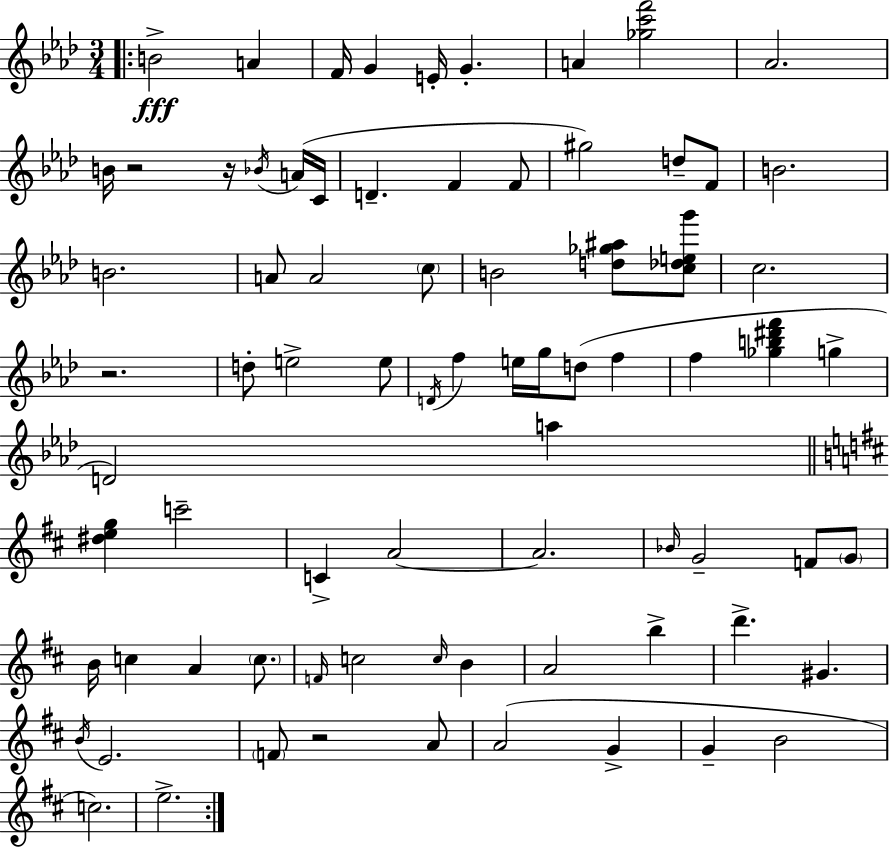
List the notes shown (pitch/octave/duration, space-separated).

B4/h A4/q F4/s G4/q E4/s G4/q. A4/q [Gb5,C6,F6]/h Ab4/h. B4/s R/h R/s {Bb4/s} A4/s C4/s D4/q. F4/q F4/e G#5/h D5/e F4/e B4/h. B4/h. A4/e A4/h C5/e B4/h [D5,Gb5,A#5]/e [C5,Db5,E5,G6]/e C5/h. R/h. D5/e E5/h E5/e {D4/s} F5/q E5/s G5/s D5/e F5/q F5/q [Gb5,B5,D#6,F6]/q G5/q D4/h A5/q [D#5,E5,G5]/q C6/h C4/q A4/h A4/h. {Bb4/s} G4/h F4/e G4/e B4/s C5/q A4/q C5/e. {F4/s} C5/h {C5/s} B4/q A4/h B5/q D6/q. G#4/q. {B4/s} E4/h. F4/e R/h A4/e A4/h G4/q G4/q B4/h C5/h. E5/h.